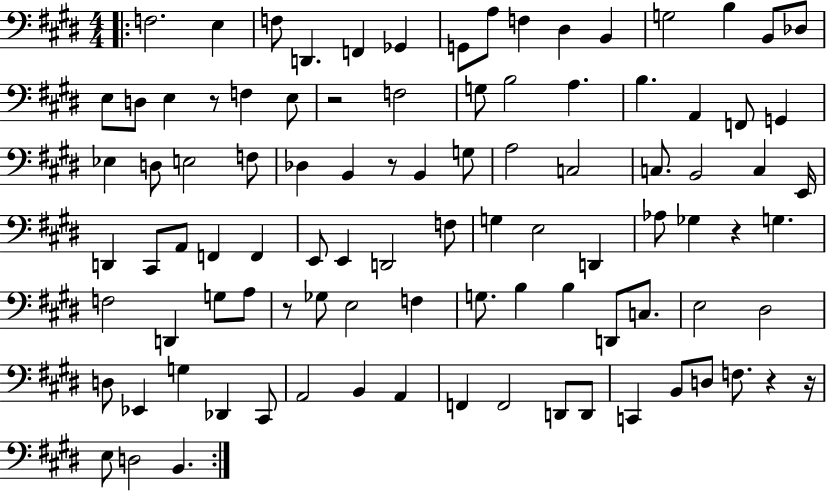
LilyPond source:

{
  \clef bass
  \numericTimeSignature
  \time 4/4
  \key e \major
  \repeat volta 2 { \bar ".|:" f2. e4 | f8 d,4. f,4 ges,4 | g,8 a8 f4 dis4 b,4 | g2 b4 b,8 des8 | \break e8 d8 e4 r8 f4 e8 | r2 f2 | g8 b2 a4. | b4. a,4 f,8 g,4 | \break ees4 d8 e2 f8 | des4 b,4 r8 b,4 g8 | a2 c2 | c8. b,2 c4 e,16 | \break d,4 cis,8 a,8 f,4 f,4 | e,8 e,4 d,2 f8 | g4 e2 d,4 | aes8 ges4 r4 g4. | \break f2 d,4 g8 a8 | r8 ges8 e2 f4 | g8. b4 b4 d,8 c8. | e2 dis2 | \break d8 ees,4 g4 des,4 cis,8 | a,2 b,4 a,4 | f,4 f,2 d,8 d,8 | c,4 b,8 d8 f8. r4 r16 | \break e8 d2 b,4. | }
}